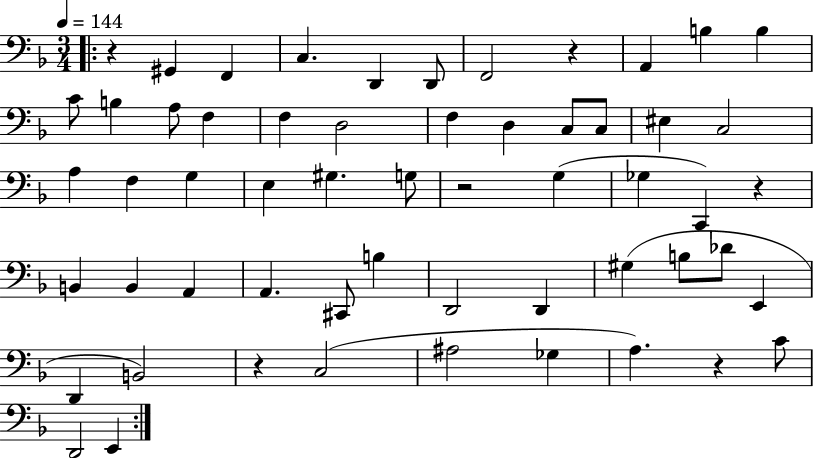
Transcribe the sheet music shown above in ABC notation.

X:1
T:
M:3/4
L:1/8
Q:1/4=144
K:F clef=bass
|: z2 ^G,,2 F,,2 | C,3 D,,2 D,, | F,,4 z2 | A,,2 =B,2 =B,2 |
C =B,2 A, F,2 | F,2 D,4 | F,2 D,2 C, C, | ^E,2 C,4 |
A,2 F,2 G,2 | E,2 ^G,3 =G, | z4 (G,2 | _G,2 C,,2) z2 |
=B,,2 =B,,2 A,,2 | A,,3 ^C,, =B,2 | D,,4 D,,2 | (^G,2 =B, _D E,,2 |
D,,2 =B,,4) | z2 (C,4 | ^A,4 _G,2 | A,3) z2 C |
D,,4 E,,2 :|